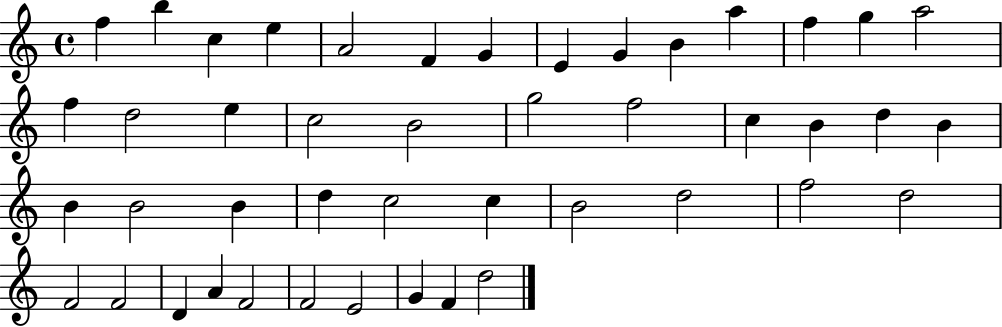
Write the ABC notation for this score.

X:1
T:
M:C
L:1/8
K:C
f2 b2 c2 e2 | A4 F2 G2 | E2 G2 B2 a2 | f2 g2 a4 |
f2 d4 e2 | c4 B4 | g4 f4 | c2 B2 d2 B2 |
B2 B4 B2 | d2 c4 c2 | B4 d4 | f4 d4 |
F4 F4 | D2 A2 F4 | F4 E4 | G2 F2 d4 |]